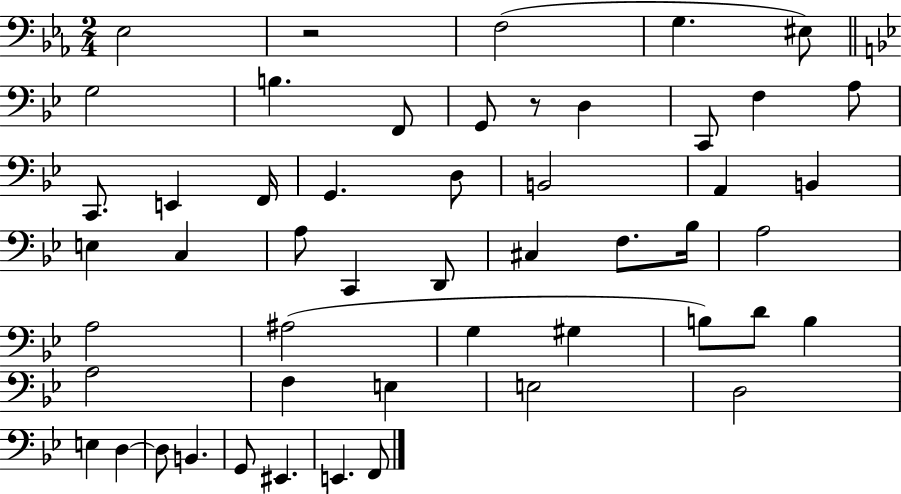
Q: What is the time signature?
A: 2/4